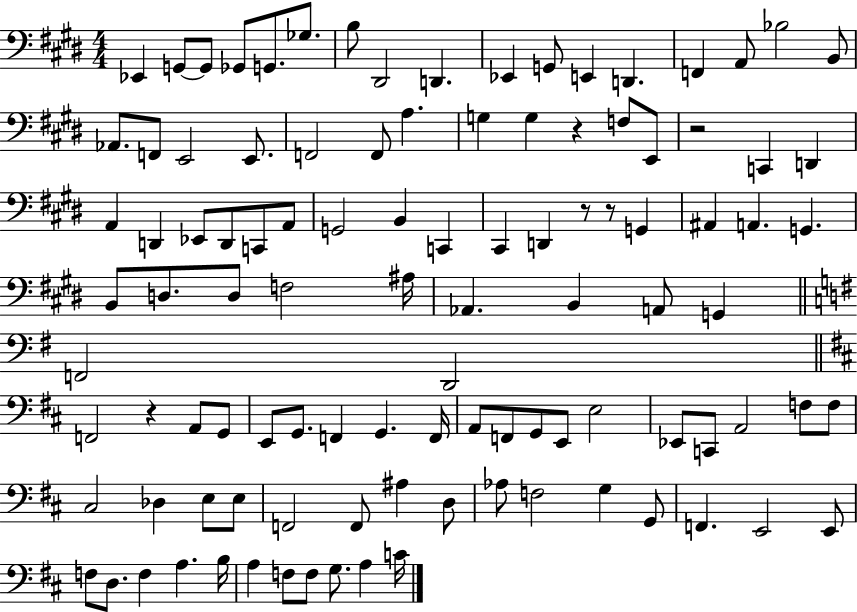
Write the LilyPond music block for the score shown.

{
  \clef bass
  \numericTimeSignature
  \time 4/4
  \key e \major
  ees,4 g,8~ g,8 ges,8 g,8. ges8. | b8 dis,2 d,4. | ees,4 g,8 e,4 d,4. | f,4 a,8 bes2 b,8 | \break aes,8. f,8 e,2 e,8. | f,2 f,8 a4. | g4 g4 r4 f8 e,8 | r2 c,4 d,4 | \break a,4 d,4 ees,8 d,8 c,8 a,8 | g,2 b,4 c,4 | cis,4 d,4 r8 r8 g,4 | ais,4 a,4. g,4. | \break b,8 d8. d8 f2 ais16 | aes,4. b,4 a,8 g,4 | \bar "||" \break \key e \minor f,2 d,2 | \bar "||" \break \key b \minor f,2 r4 a,8 g,8 | e,8 g,8. f,4 g,4. f,16 | a,8 f,8 g,8 e,8 e2 | ees,8 c,8 a,2 f8 f8 | \break cis2 des4 e8 e8 | f,2 f,8 ais4 d8 | aes8 f2 g4 g,8 | f,4. e,2 e,8 | \break f8 d8. f4 a4. b16 | a4 f8 f8 g8. a4 c'16 | \bar "|."
}